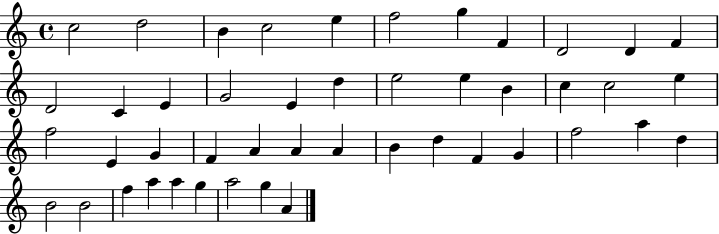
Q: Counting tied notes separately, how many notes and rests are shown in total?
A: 46